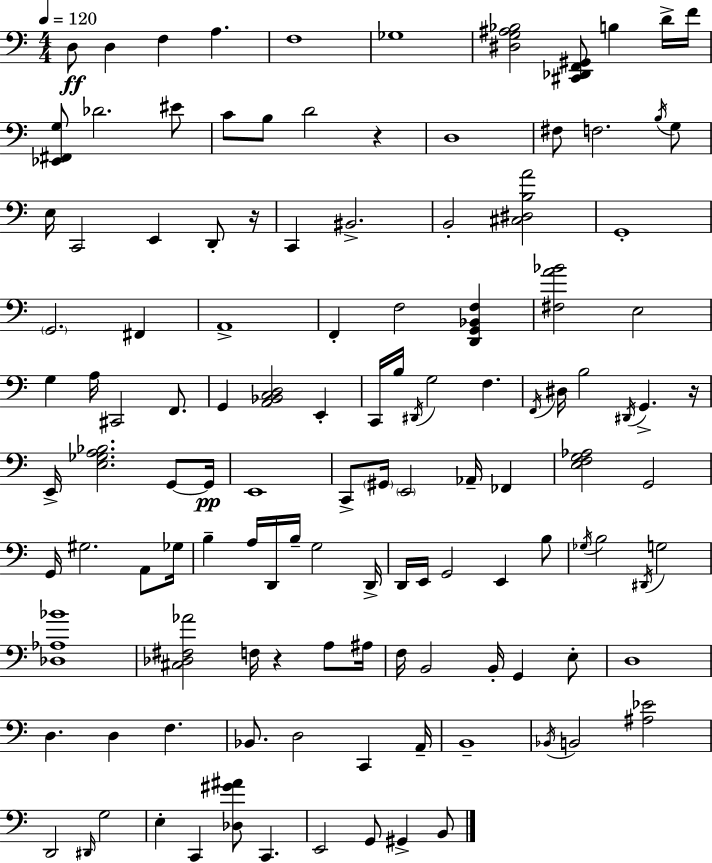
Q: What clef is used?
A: bass